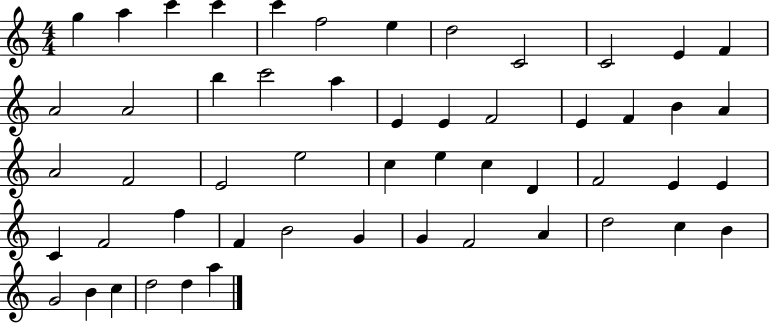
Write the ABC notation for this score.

X:1
T:
M:4/4
L:1/8
K:C
g2 a2 c'2 c'2 | c'2 f4 e2 | d4 C4 | C4 E2 F2 |
A4 A4 | b2 c'4 a2 | E2 E2 F4 | E2 F2 B2 A2 |
A4 F4 | E4 e4 | c2 e2 c2 D2 | F4 E2 E2 |
C2 F4 f2 | F2 B4 G2 | G2 F4 A2 | d4 c2 B2 |
G4 B2 c2 | d4 d2 a2 |]